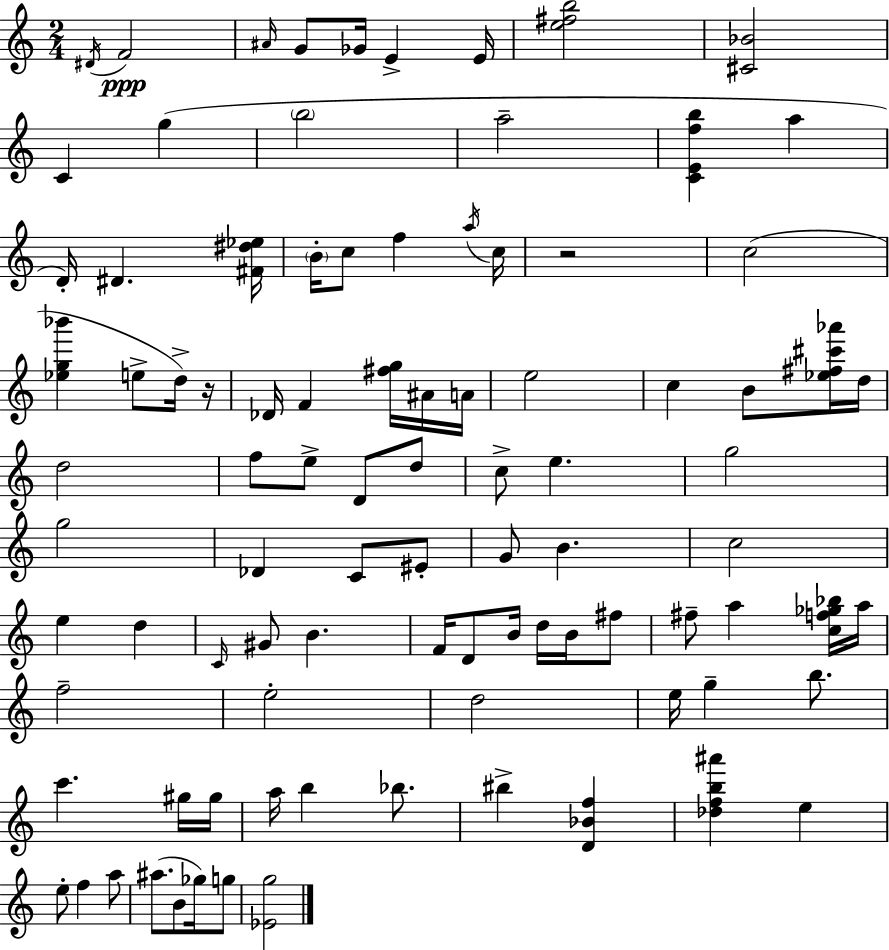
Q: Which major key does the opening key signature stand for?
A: C major